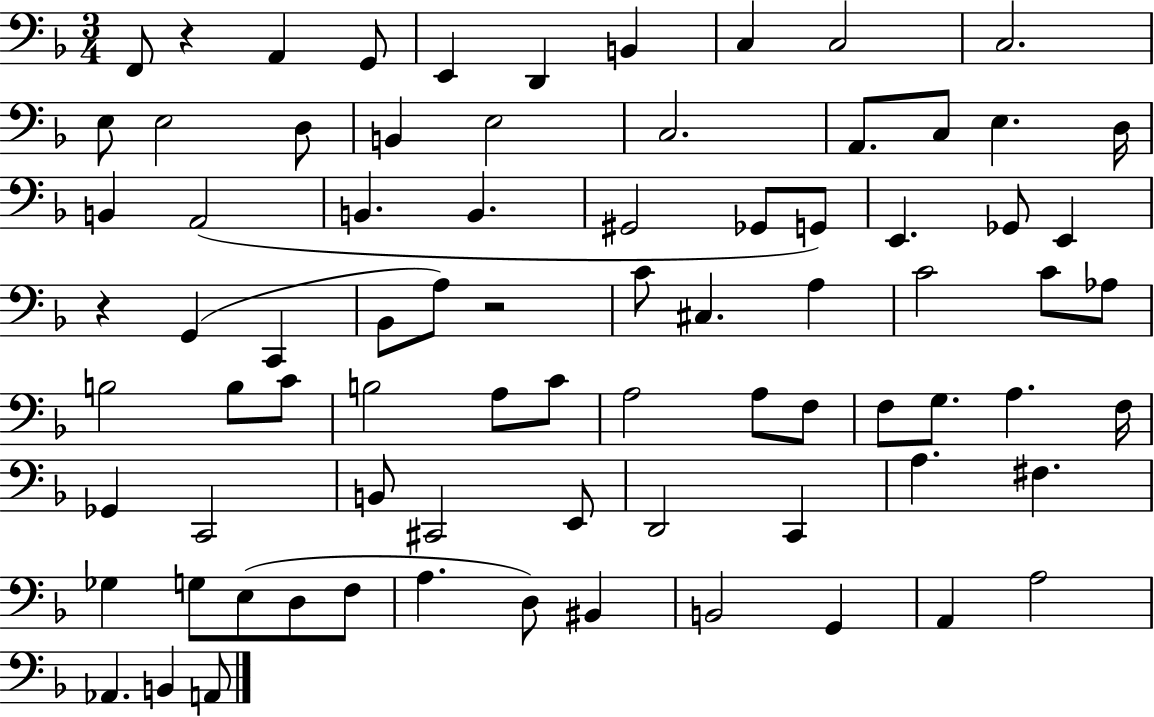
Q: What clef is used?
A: bass